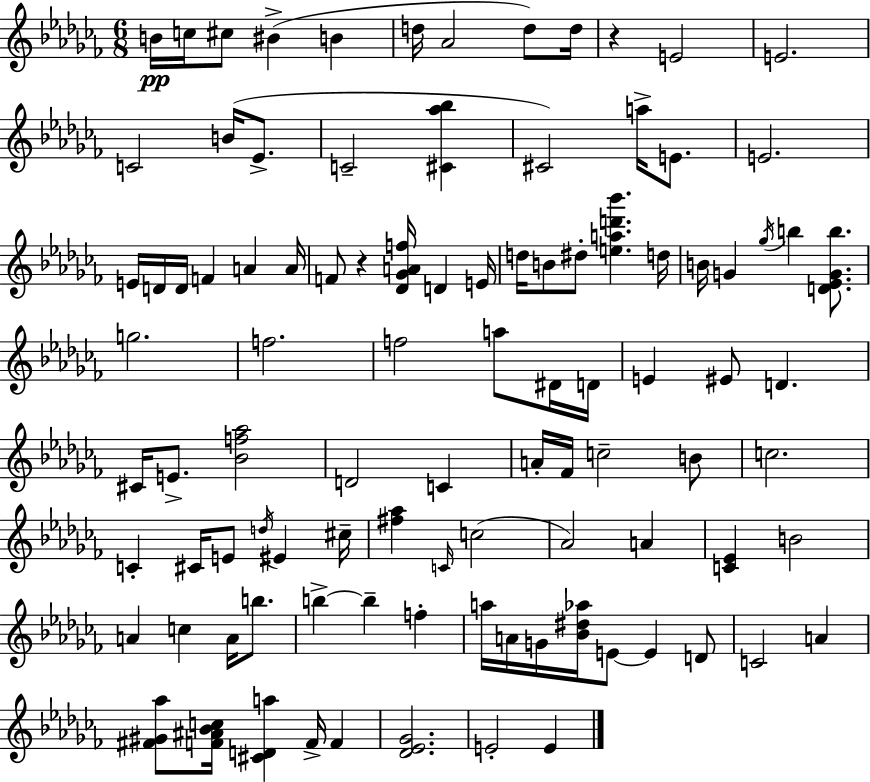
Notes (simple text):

B4/s C5/s C#5/e B#4/q B4/q D5/s Ab4/h D5/e D5/s R/q E4/h E4/h. C4/h B4/s Eb4/e. C4/h [C#4,Ab5,Bb5]/q C#4/h A5/s E4/e. E4/h. E4/s D4/s D4/s F4/q A4/q A4/s F4/e R/q [Db4,Gb4,A4,F5]/s D4/q E4/s D5/s B4/e D#5/e [E5,A5,D6,Bb6]/q. D5/s B4/s G4/q {Gb5/s} B5/q [D4,Eb4,G4,B5]/e. G5/h. F5/h. F5/h A5/e D#4/s D4/s E4/q E#4/e D4/q. C#4/s E4/e. [Bb4,F5,Ab5]/h D4/h C4/q A4/s Fb4/s C5/h B4/e C5/h. C4/q C#4/s E4/e {D5/s} E#4/q C#5/s [F#5,Ab5]/q {C4/s} C5/h Ab4/h A4/q [C4,Eb4]/q B4/h A4/q C5/q A4/s B5/e. B5/q B5/q F5/q A5/s A4/s G4/s [Bb4,D#5,Ab5]/s E4/e E4/q D4/e C4/h A4/q [F#4,G#4,Ab5]/e [F4,A#4,Bb4,C5]/s [C#4,D4,A5]/q F4/s F4/q [Db4,Eb4,Gb4]/h. E4/h E4/q